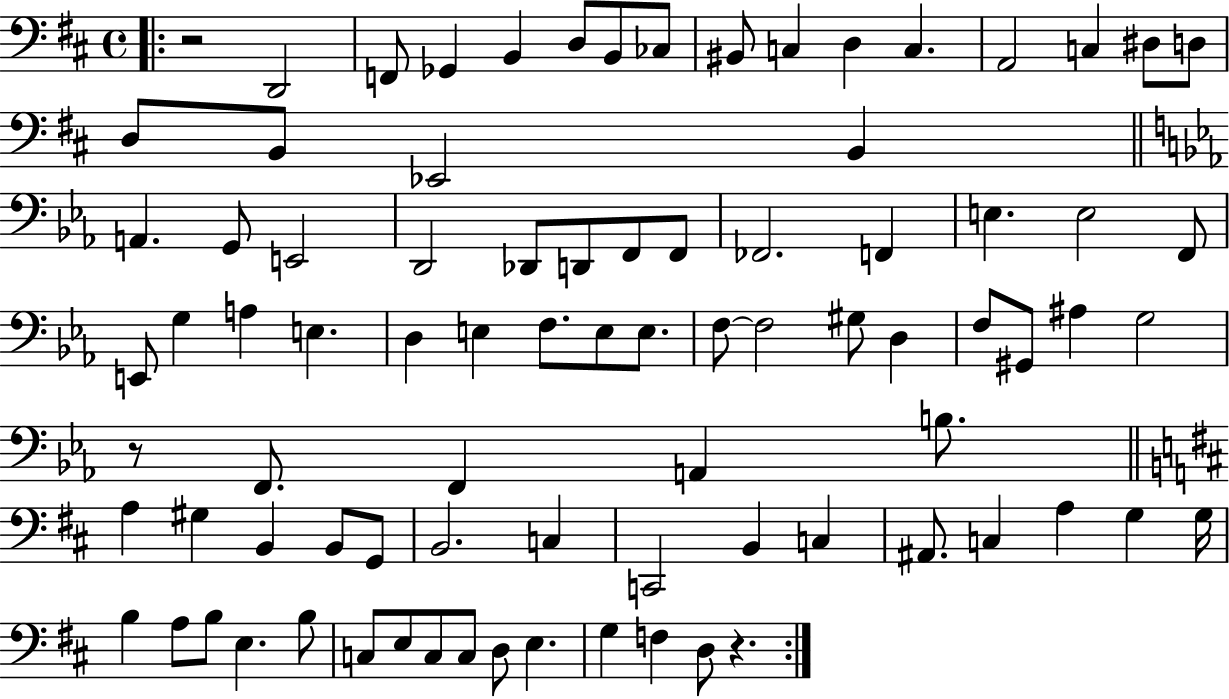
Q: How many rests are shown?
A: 3